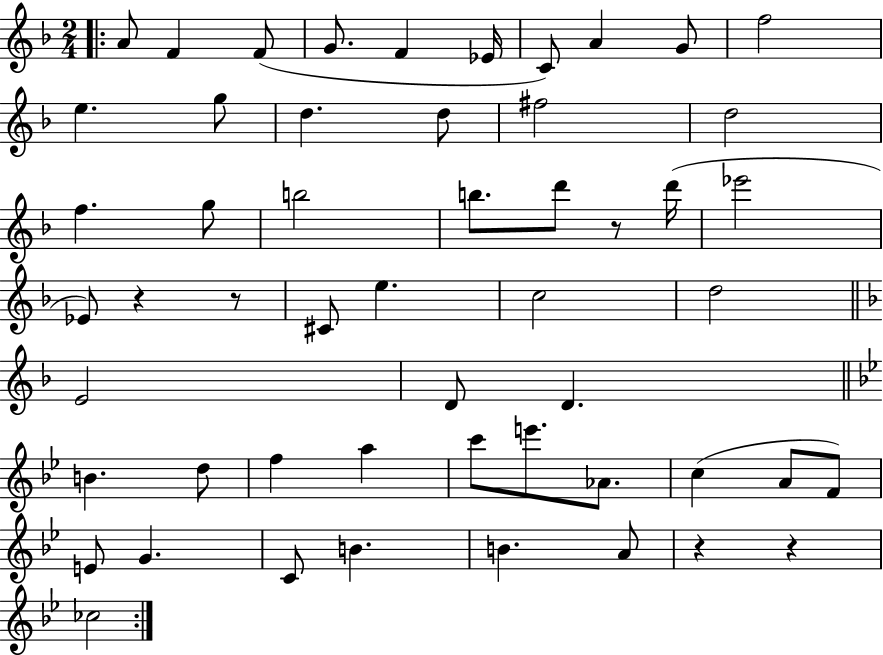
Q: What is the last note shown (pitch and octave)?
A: Cb5